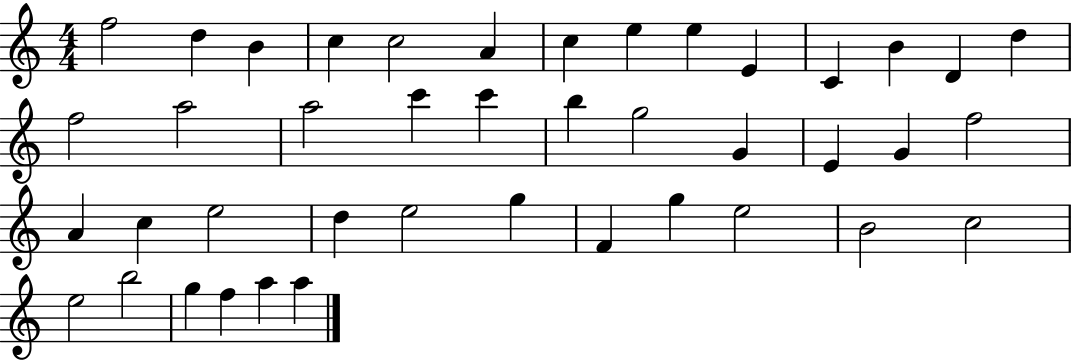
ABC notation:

X:1
T:
M:4/4
L:1/8
K:C
f4 d2 B2 | c2 c4 A2 | c2 e2 e2 E2 | C2 B2 D2 d2 |
f4 a4 | a4 c'2 c'2 | b2 g4 G2 | E2 G2 f4 |
A2 c2 e4 | d2 e4 g2 | F2 g2 e4 | B4 c4 |
e4 b4 | g2 f2 a2 a2 |]